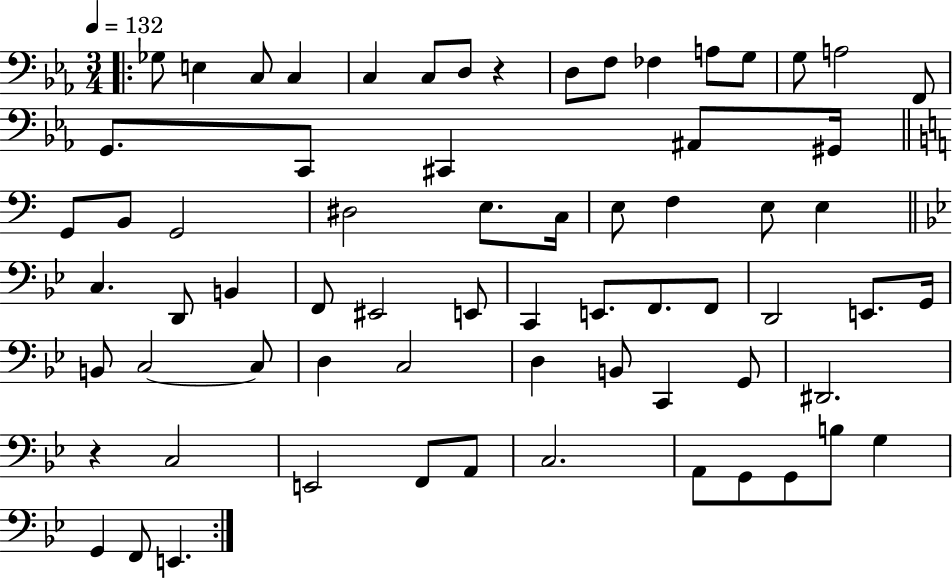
Gb3/e E3/q C3/e C3/q C3/q C3/e D3/e R/q D3/e F3/e Fb3/q A3/e G3/e G3/e A3/h F2/e G2/e. C2/e C#2/q A#2/e G#2/s G2/e B2/e G2/h D#3/h E3/e. C3/s E3/e F3/q E3/e E3/q C3/q. D2/e B2/q F2/e E#2/h E2/e C2/q E2/e. F2/e. F2/e D2/h E2/e. G2/s B2/e C3/h C3/e D3/q C3/h D3/q B2/e C2/q G2/e D#2/h. R/q C3/h E2/h F2/e A2/e C3/h. A2/e G2/e G2/e B3/e G3/q G2/q F2/e E2/q.